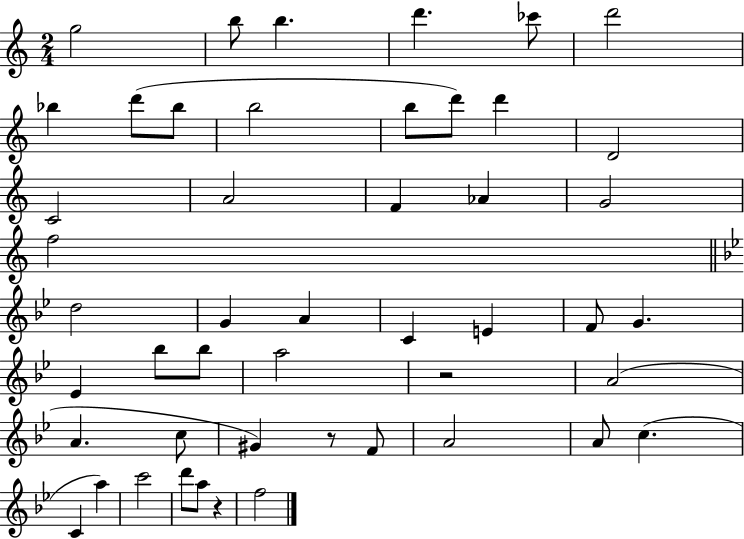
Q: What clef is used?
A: treble